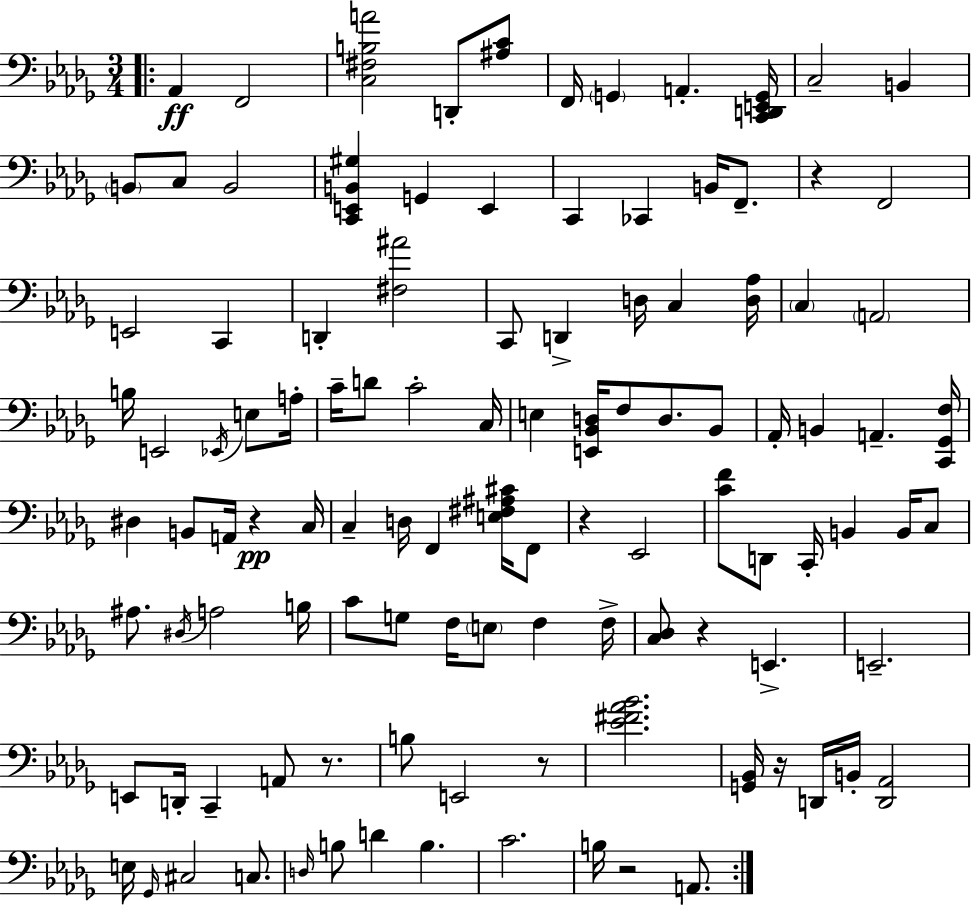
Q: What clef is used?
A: bass